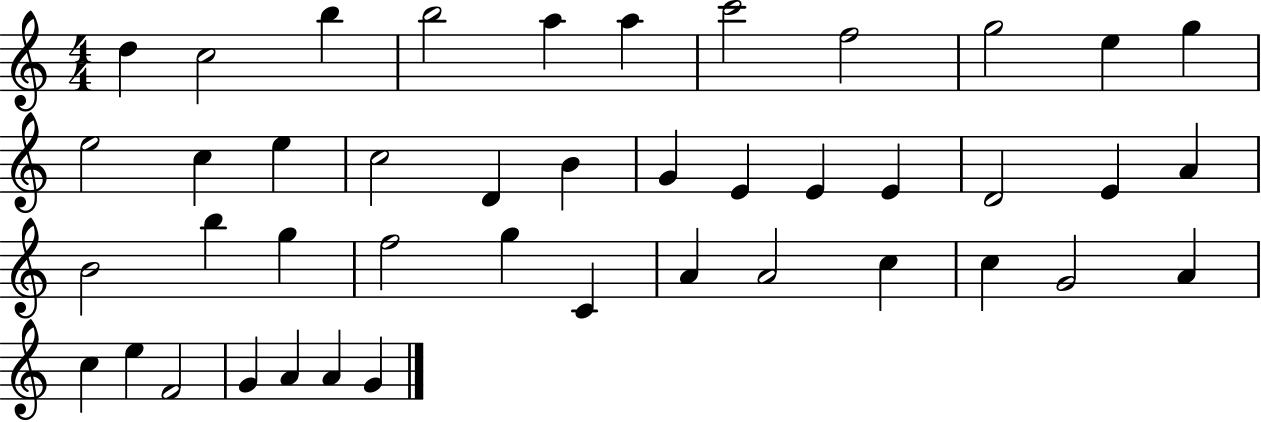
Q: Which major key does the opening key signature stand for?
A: C major